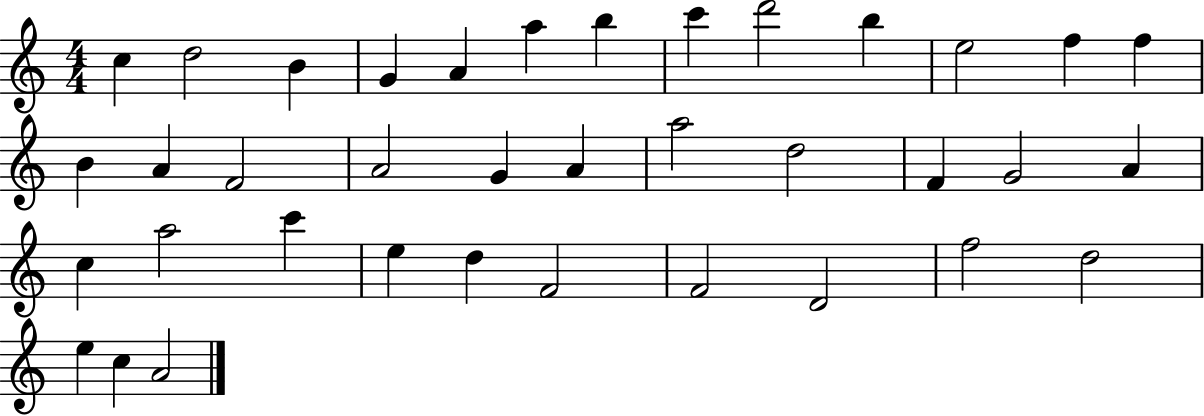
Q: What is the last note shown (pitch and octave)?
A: A4